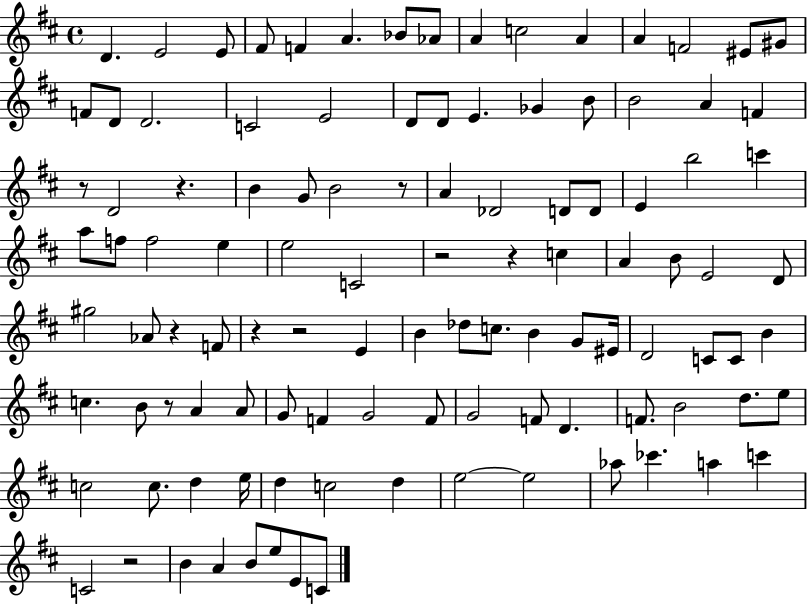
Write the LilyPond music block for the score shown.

{
  \clef treble
  \time 4/4
  \defaultTimeSignature
  \key d \major
  d'4. e'2 e'8 | fis'8 f'4 a'4. bes'8 aes'8 | a'4 c''2 a'4 | a'4 f'2 eis'8 gis'8 | \break f'8 d'8 d'2. | c'2 e'2 | d'8 d'8 e'4. ges'4 b'8 | b'2 a'4 f'4 | \break r8 d'2 r4. | b'4 g'8 b'2 r8 | a'4 des'2 d'8 d'8 | e'4 b''2 c'''4 | \break a''8 f''8 f''2 e''4 | e''2 c'2 | r2 r4 c''4 | a'4 b'8 e'2 d'8 | \break gis''2 aes'8 r4 f'8 | r4 r2 e'4 | b'4 des''8 c''8. b'4 g'8 eis'16 | d'2 c'8 c'8 b'4 | \break c''4. b'8 r8 a'4 a'8 | g'8 f'4 g'2 f'8 | g'2 f'8 d'4. | f'8. b'2 d''8. e''8 | \break c''2 c''8. d''4 e''16 | d''4 c''2 d''4 | e''2~ e''2 | aes''8 ces'''4. a''4 c'''4 | \break c'2 r2 | b'4 a'4 b'8 e''8 e'8 c'8 | \bar "|."
}